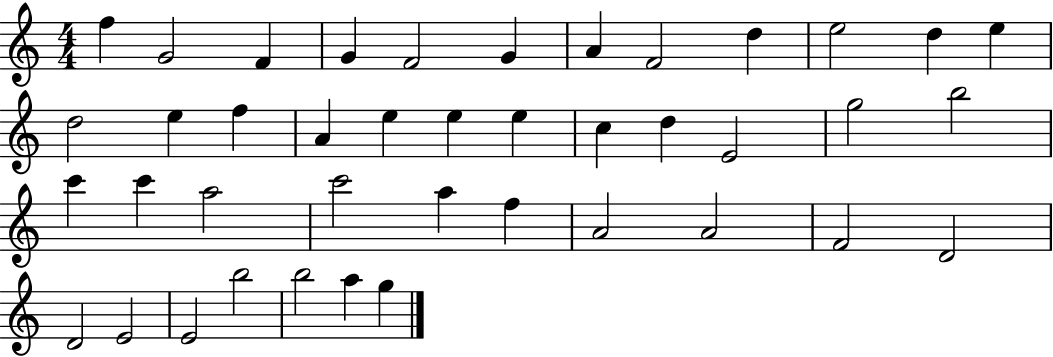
{
  \clef treble
  \numericTimeSignature
  \time 4/4
  \key c \major
  f''4 g'2 f'4 | g'4 f'2 g'4 | a'4 f'2 d''4 | e''2 d''4 e''4 | \break d''2 e''4 f''4 | a'4 e''4 e''4 e''4 | c''4 d''4 e'2 | g''2 b''2 | \break c'''4 c'''4 a''2 | c'''2 a''4 f''4 | a'2 a'2 | f'2 d'2 | \break d'2 e'2 | e'2 b''2 | b''2 a''4 g''4 | \bar "|."
}